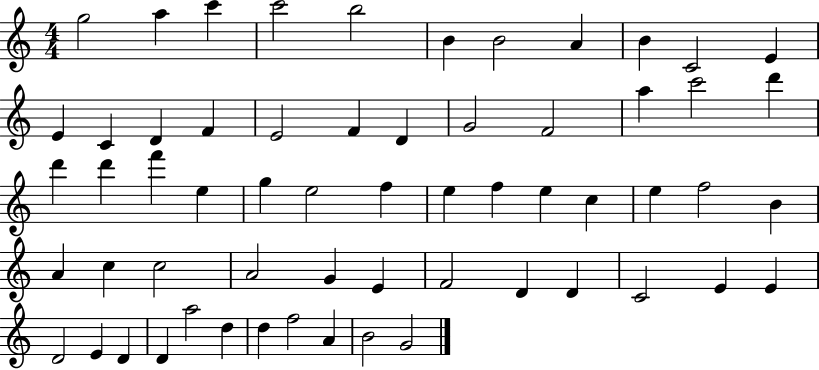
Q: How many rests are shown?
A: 0